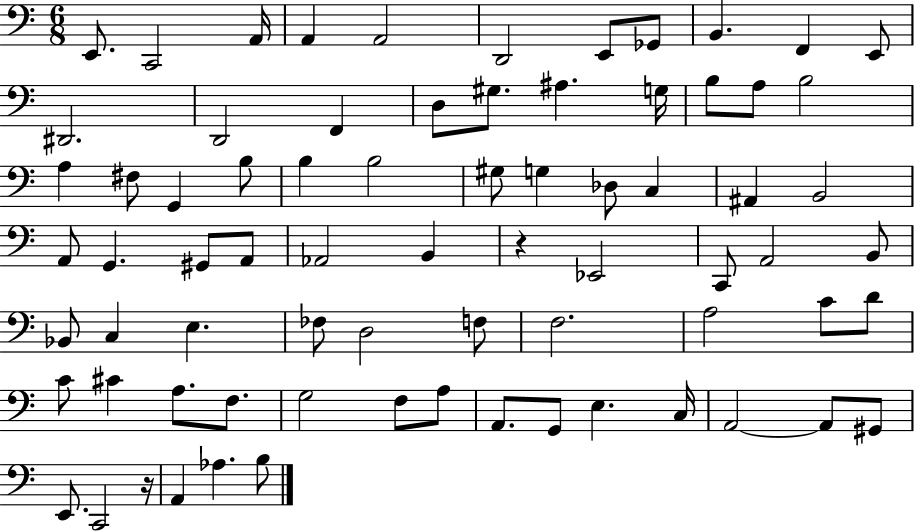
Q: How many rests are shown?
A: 2